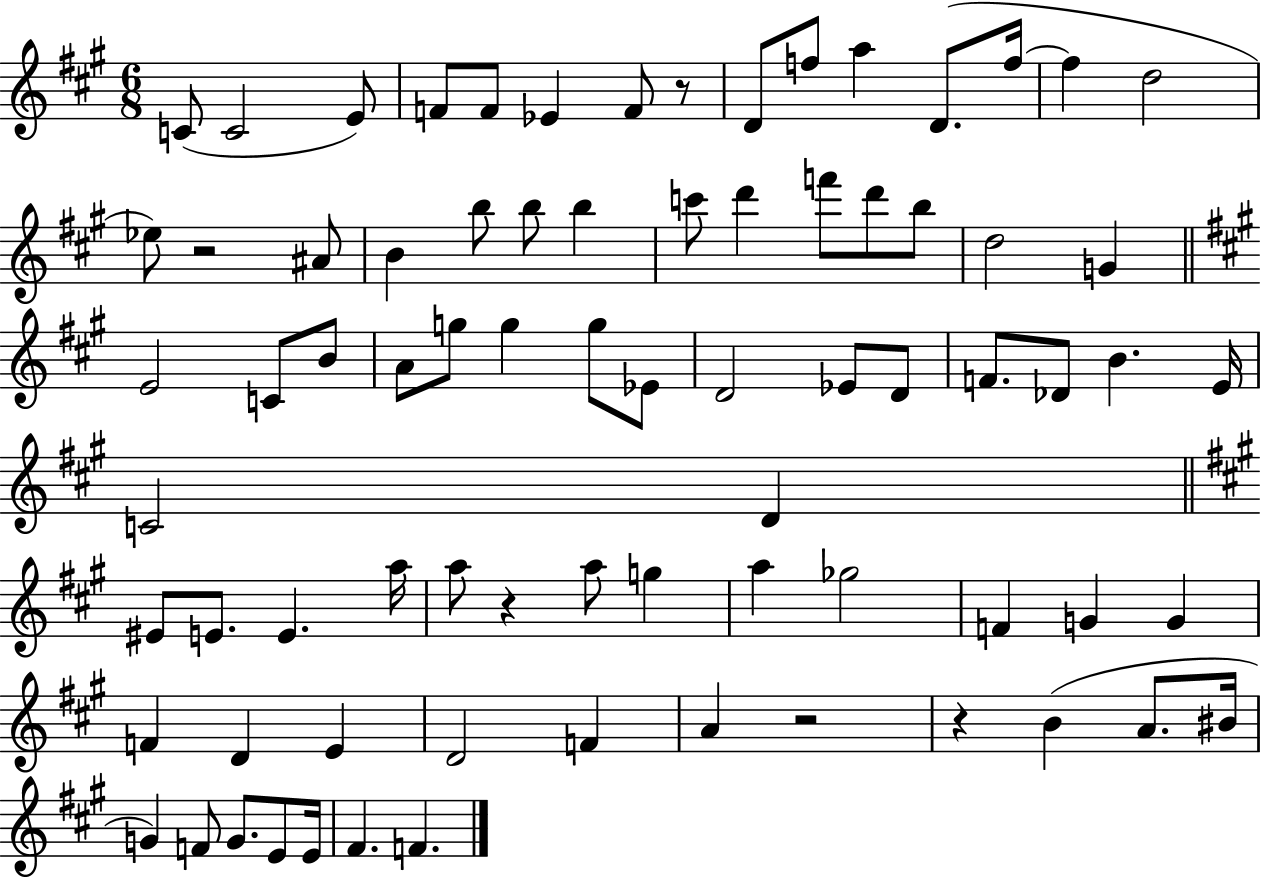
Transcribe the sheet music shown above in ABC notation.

X:1
T:
M:6/8
L:1/8
K:A
(=C =C4 E) | =F =F _E2 =F z | D =f a2 (D3/2 =f/2- | =f2 d4 |
_e) z4 ^A | B2 b b b2 | =c' d'2 =f' d' b | d4 =G2 ||
K:A
E4 =C B | A =g =g2 =g _E | D4 _E D | =F3/2 _D B3 E/2 |
=C4 D2 ||
K:A
^E =E3/2 =E3 a/2 | a z2 a =g2 | a2 _g4 | =F2 =G2 =G2 |
=F2 D2 E2 | D4 =F2 | A2 z4 | z2 (B2 A3/2 ^B/2 |
=G2) =F =G3/2 E E/2 | F3 =F3 |]